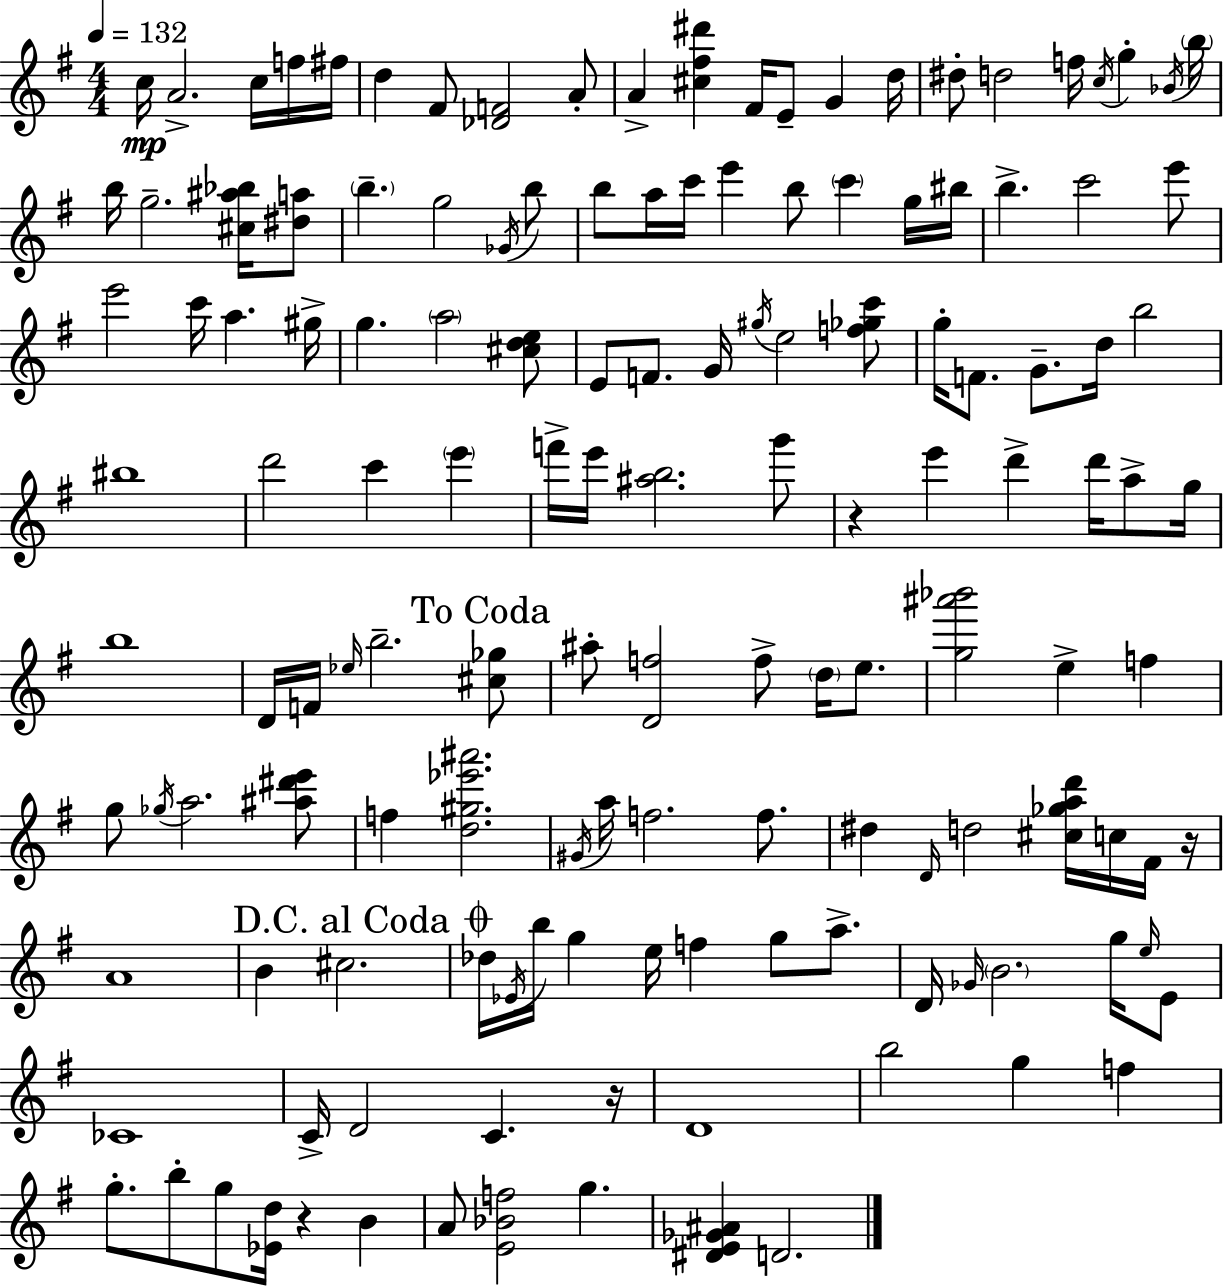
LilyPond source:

{
  \clef treble
  \numericTimeSignature
  \time 4/4
  \key g \major
  \tempo 4 = 132
  c''16\mp a'2.-> c''16 f''16 fis''16 | d''4 fis'8 <des' f'>2 a'8-. | a'4-> <cis'' fis'' dis'''>4 fis'16 e'8-- g'4 d''16 | dis''8-. d''2 f''16 \acciaccatura { c''16 } g''4-. \acciaccatura { bes'16 } \parenthesize b''16 | \break b''16 g''2.-- <cis'' ais'' bes''>16 <dis'' a''>8 | \parenthesize b''4.-- g''2 \acciaccatura { ges'16 } b''8 | b''8 a''16 c'''16 e'''4 b''8 \parenthesize c'''4 g''16 bis''16 | b''4.-> c'''2 e'''8 | \break e'''2 c'''16 a''4. gis''16-> | g''4. \parenthesize a''2 <cis'' d'' e''>8 | e'8 f'8. g'16 \acciaccatura { gis''16 } e''2 <f'' ges'' c'''>8 | g''16-. f'8. g'8.-- d''16 b''2 | \break bis''1 | d'''2 c'''4 \parenthesize e'''4 | f'''16-> e'''16 <ais'' b''>2. g'''8 | r4 e'''4 d'''4-> d'''16 a''8-> g''16 | \break b''1 | d'16 f'16 \grace { ees''16 } b''2.-- <cis'' ges''>8 | \once \override Score.RehearsalMark.break-visibility = #begin-of-line-invisible \once \override Score.RehearsalMark.self-alignment-X = #RIGHT \mark "To Coda" ais''8-. <d' f''>2 f''8-> \parenthesize d''16 e''8. | <g'' ais''' bes'''>2 e''4-> f''4 | \break g''8 \acciaccatura { ges''16 } a''2. <ais'' dis''' e'''>8 | f''4 <d'' gis'' ees''' ais'''>2. | \acciaccatura { gis'16 } a''16 f''2. f''8. | dis''4 \grace { d'16 } d''2 <cis'' ges'' a'' d'''>16 c''16 fis'16 r16 | \break a'1 | b'4 cis''2. | \once \override Score.RehearsalMark.break-visibility = #begin-of-line-invisible \once \override Score.RehearsalMark.self-alignment-X = #RIGHT \mark "D.C. al Coda" <>^\markup { \musicglyph "scripts.coda" } des''16 \acciaccatura { ees'16 } b''16 g''4 e''16 f''4 g''8 a''8.-> | d'16 \grace { ges'16 } \parenthesize b'2. g''16 \grace { e''16 } e'8 | \break ces'1 | c'16-> d'2 c'4. r16 | d'1 | b''2 g''4 f''4 | \break g''8.-. b''8-. g''8 <ees' d''>16 r4 b'4 | a'8 <e' bes' f''>2 g''4. | <dis' e' ges' ais'>4 d'2. | \bar "|."
}